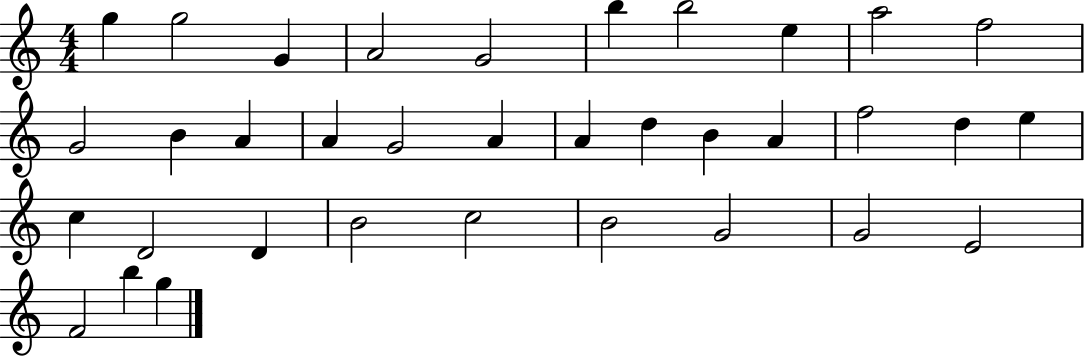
{
  \clef treble
  \numericTimeSignature
  \time 4/4
  \key c \major
  g''4 g''2 g'4 | a'2 g'2 | b''4 b''2 e''4 | a''2 f''2 | \break g'2 b'4 a'4 | a'4 g'2 a'4 | a'4 d''4 b'4 a'4 | f''2 d''4 e''4 | \break c''4 d'2 d'4 | b'2 c''2 | b'2 g'2 | g'2 e'2 | \break f'2 b''4 g''4 | \bar "|."
}